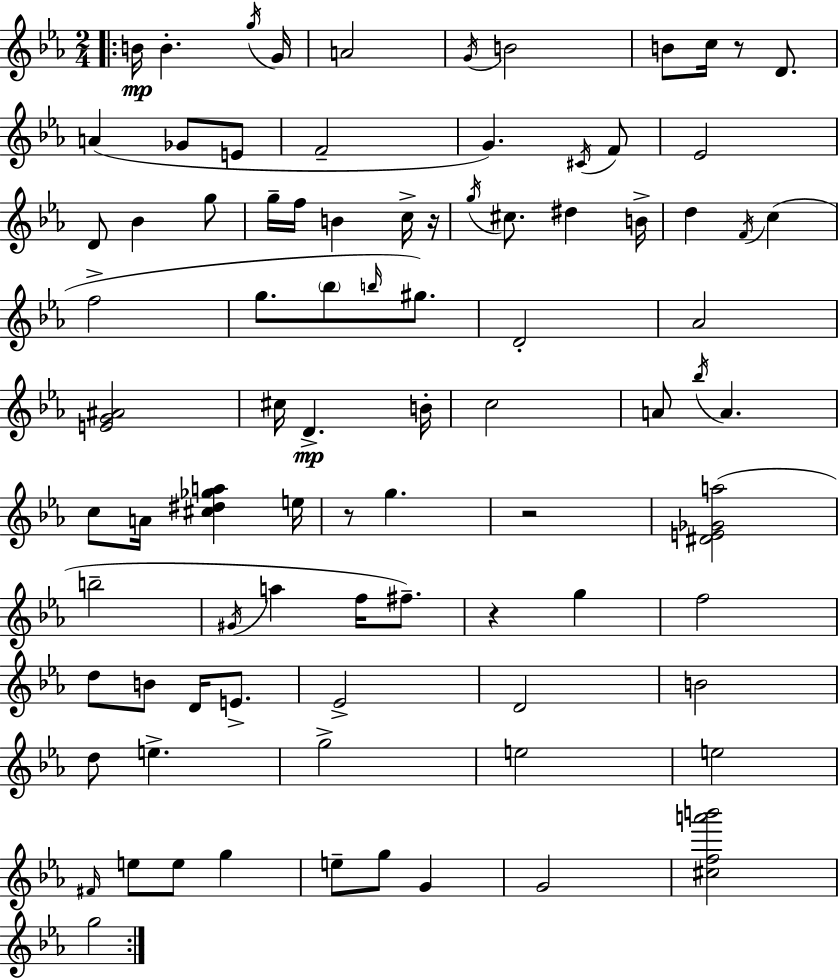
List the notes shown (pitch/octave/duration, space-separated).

B4/s B4/q. {G5/s} G4/s A4/h {G4/s} B4/h B4/e C5/s R/e D4/e. A4/q Gb4/e E4/e F4/h G4/q. {C#4/s} F4/e Eb4/h D4/e Bb4/q G5/e G5/s F5/s B4/q C5/s R/s {G5/s} C#5/e. D#5/q B4/s D5/q {F4/s} C5/q F5/h G5/e. Bb5/e {B5/s} G#5/e. D4/h Ab4/h [E4,G4,A#4]/h C#5/s D4/q. B4/s C5/h A4/e {Bb5/s} A4/q. C5/e A4/s [C#5,D#5,Gb5,A5]/q E5/s R/e G5/q. R/h [D#4,E4,Gb4,A5]/h B5/h {G#4/s} A5/q F5/s F#5/e. R/q G5/q F5/h D5/e B4/e D4/s E4/e. Eb4/h D4/h B4/h D5/e E5/q. G5/h E5/h E5/h {F#4/s} E5/e E5/e G5/q E5/e G5/e G4/q G4/h [C#5,F5,A6,B6]/h G5/h